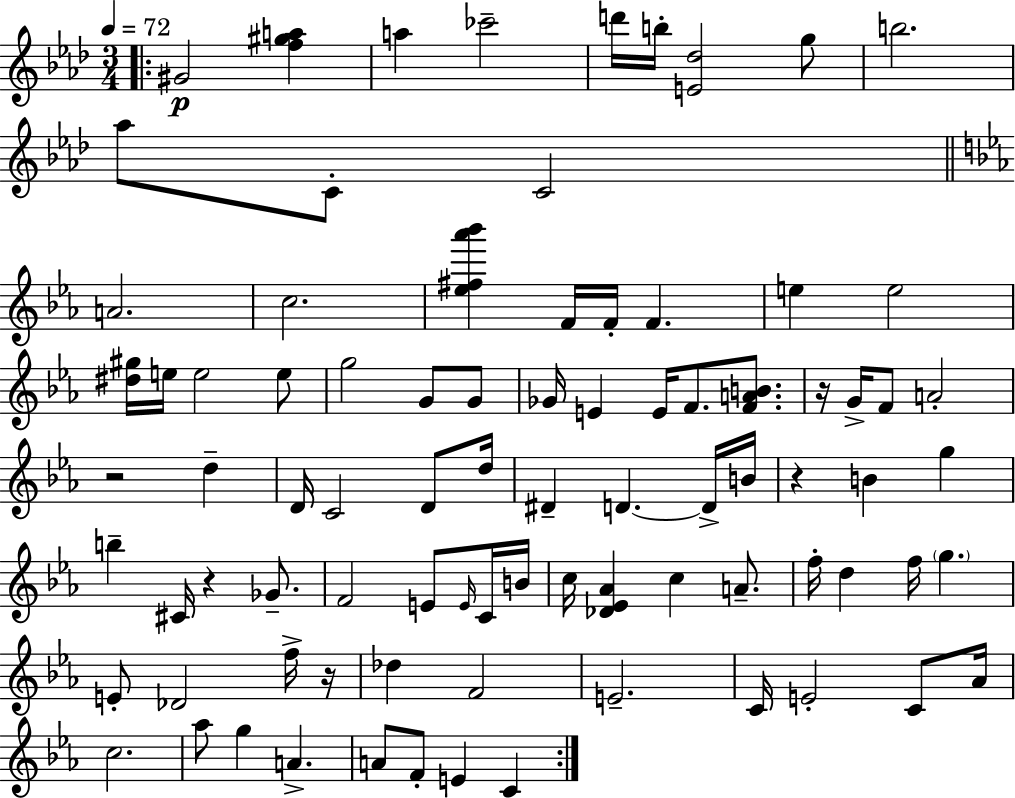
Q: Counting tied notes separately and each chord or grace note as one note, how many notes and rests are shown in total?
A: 85